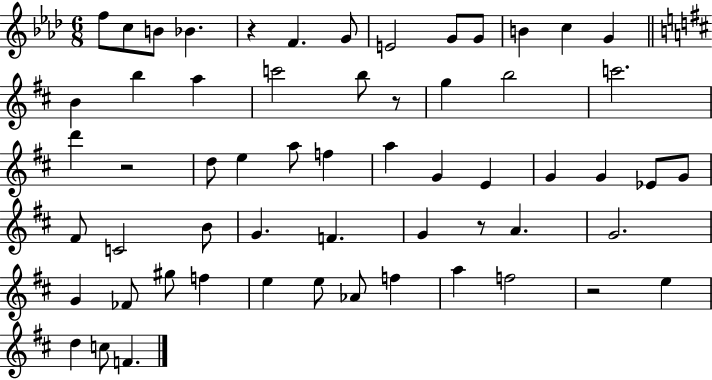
{
  \clef treble
  \numericTimeSignature
  \time 6/8
  \key aes \major
  f''8 c''8 b'8 bes'4. | r4 f'4. g'8 | e'2 g'8 g'8 | b'4 c''4 g'4 | \break \bar "||" \break \key d \major b'4 b''4 a''4 | c'''2 b''8 r8 | g''4 b''2 | c'''2. | \break d'''4 r2 | d''8 e''4 a''8 f''4 | a''4 g'4 e'4 | g'4 g'4 ees'8 g'8 | \break fis'8 c'2 b'8 | g'4. f'4. | g'4 r8 a'4. | g'2. | \break g'4 fes'8 gis''8 f''4 | e''4 e''8 aes'8 f''4 | a''4 f''2 | r2 e''4 | \break d''4 c''8 f'4. | \bar "|."
}